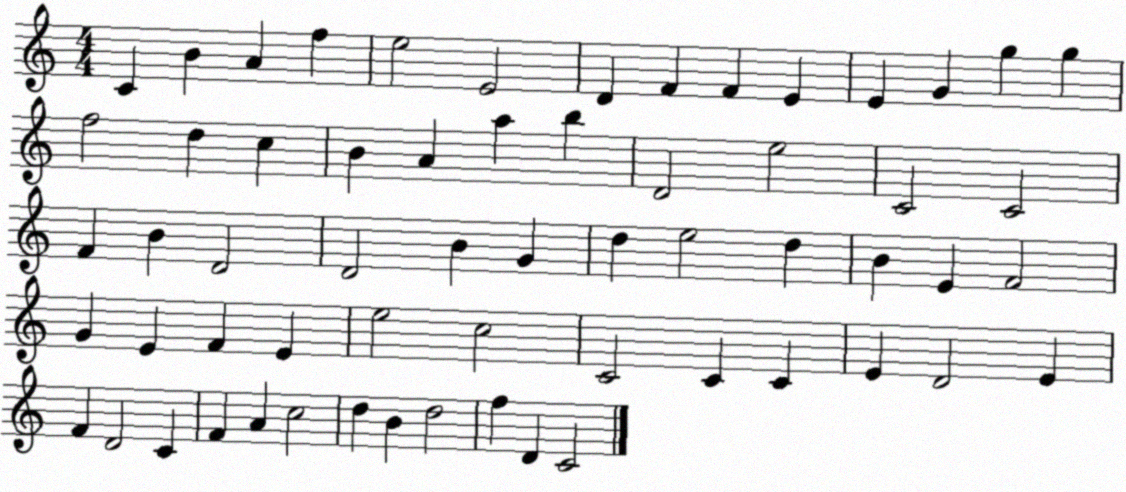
X:1
T:
M:4/4
L:1/8
K:C
C2 B2 A2 f2 | e4 E4 | D2 F2 F2 E2 | E2 G2 g2 g2 |
f4 d2 c2 | B2 A2 a2 b2 | D4 e4 | C4 C4 |
F2 B2 D4 | D4 B2 G2 | d2 e4 d2 | B2 E2 F4 |
G2 E2 F2 E2 | e4 c4 | C4 C2 C2 | E2 D4 E2 |
F2 D4 C2 | F2 A2 c4 | d2 B2 d4 | f2 D2 C4 |]